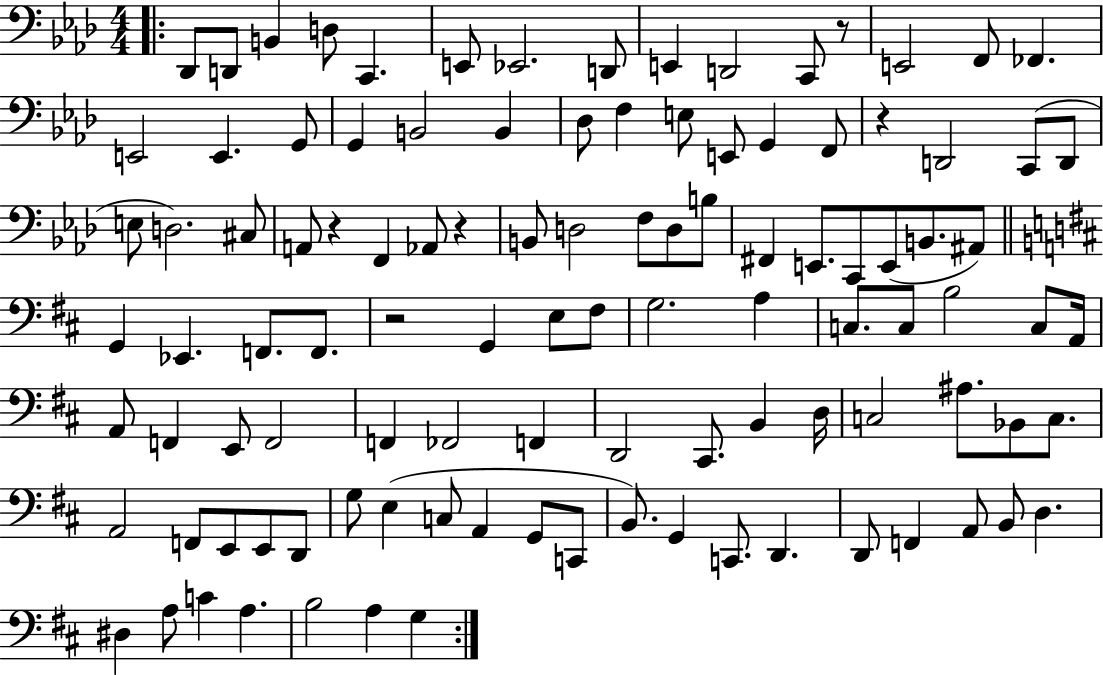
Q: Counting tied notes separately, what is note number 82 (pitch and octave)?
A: E3